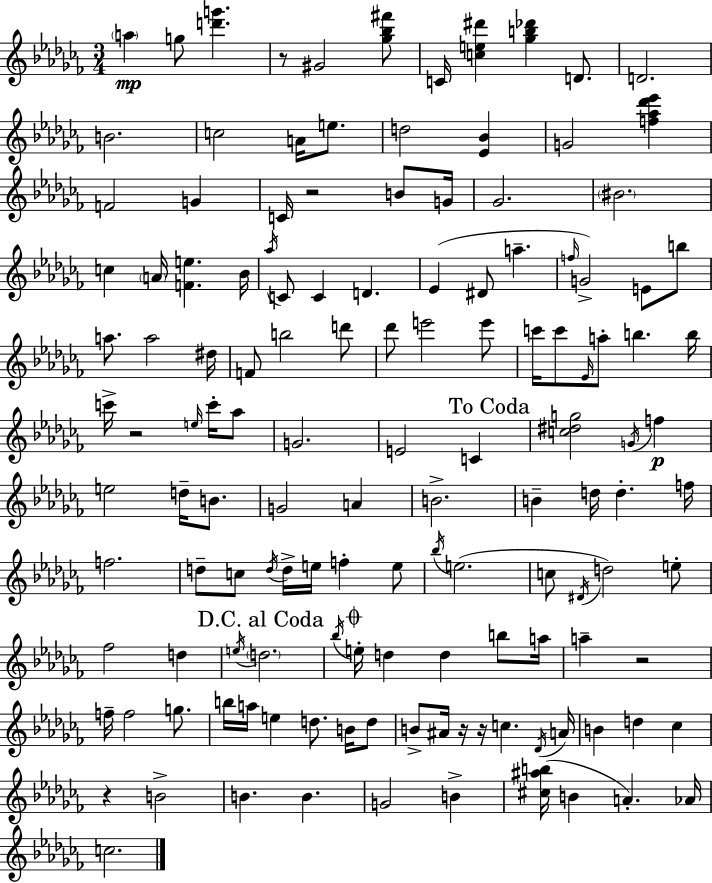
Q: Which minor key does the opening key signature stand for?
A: Ab minor